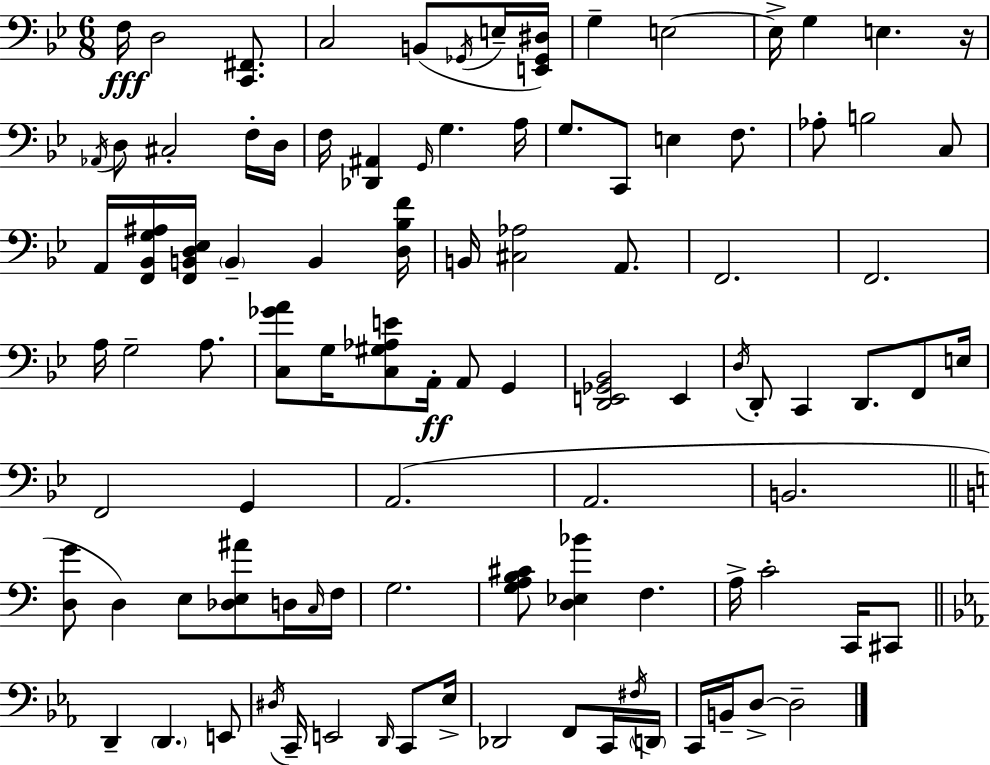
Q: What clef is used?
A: bass